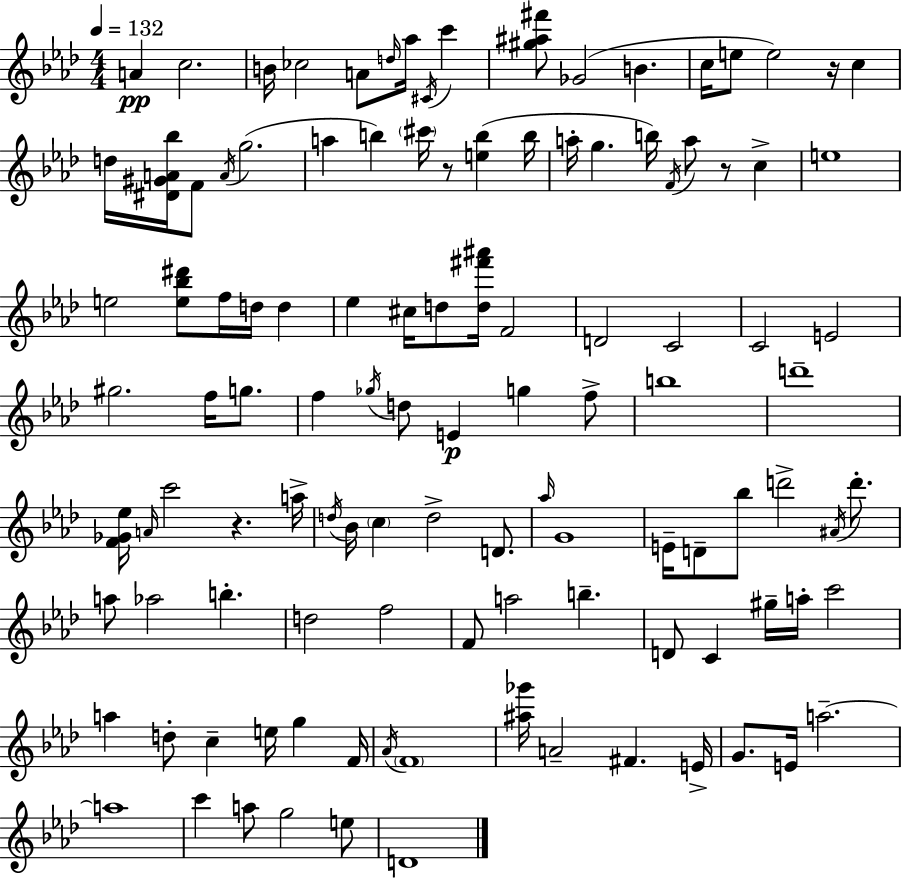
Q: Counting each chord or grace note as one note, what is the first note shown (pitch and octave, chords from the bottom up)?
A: A4